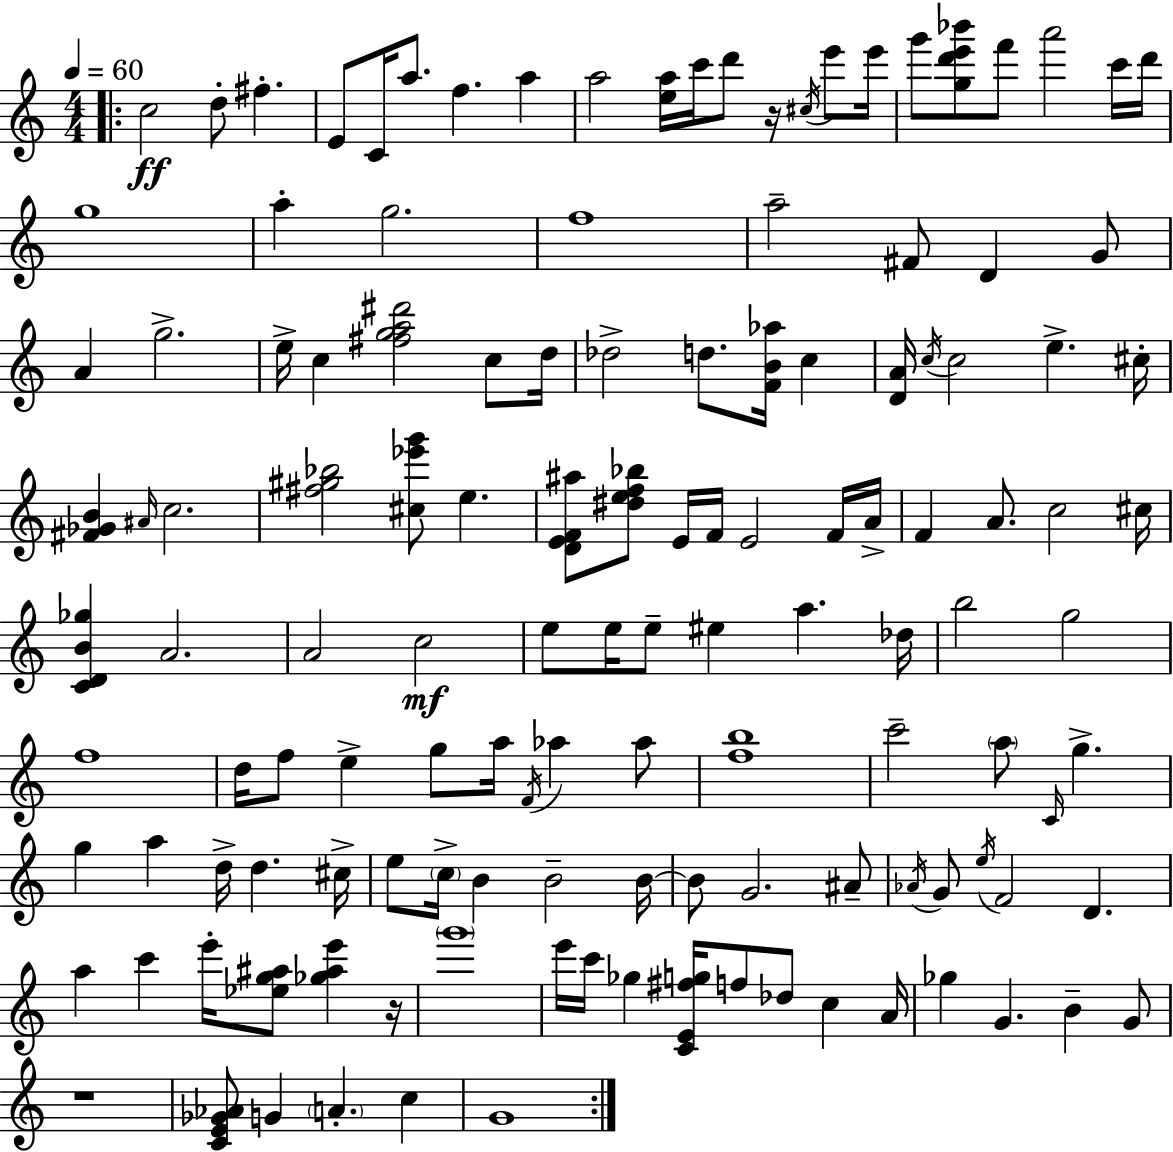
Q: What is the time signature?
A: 4/4